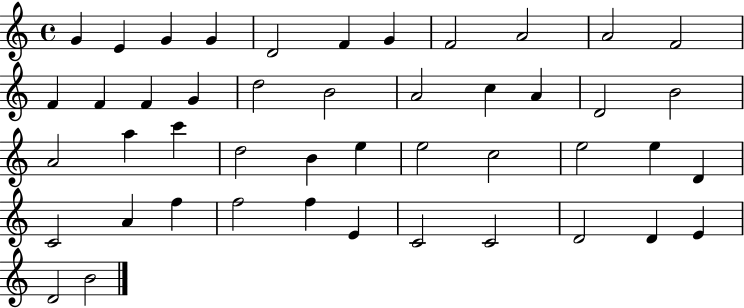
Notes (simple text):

G4/q E4/q G4/q G4/q D4/h F4/q G4/q F4/h A4/h A4/h F4/h F4/q F4/q F4/q G4/q D5/h B4/h A4/h C5/q A4/q D4/h B4/h A4/h A5/q C6/q D5/h B4/q E5/q E5/h C5/h E5/h E5/q D4/q C4/h A4/q F5/q F5/h F5/q E4/q C4/h C4/h D4/h D4/q E4/q D4/h B4/h